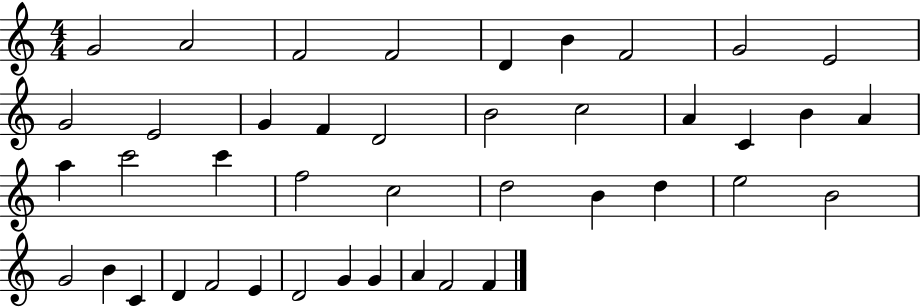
{
  \clef treble
  \numericTimeSignature
  \time 4/4
  \key c \major
  g'2 a'2 | f'2 f'2 | d'4 b'4 f'2 | g'2 e'2 | \break g'2 e'2 | g'4 f'4 d'2 | b'2 c''2 | a'4 c'4 b'4 a'4 | \break a''4 c'''2 c'''4 | f''2 c''2 | d''2 b'4 d''4 | e''2 b'2 | \break g'2 b'4 c'4 | d'4 f'2 e'4 | d'2 g'4 g'4 | a'4 f'2 f'4 | \break \bar "|."
}